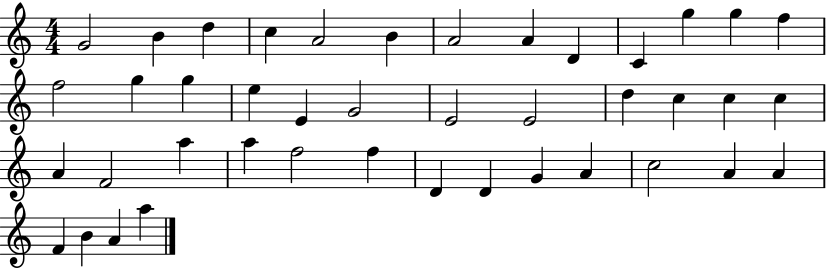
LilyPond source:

{
  \clef treble
  \numericTimeSignature
  \time 4/4
  \key c \major
  g'2 b'4 d''4 | c''4 a'2 b'4 | a'2 a'4 d'4 | c'4 g''4 g''4 f''4 | \break f''2 g''4 g''4 | e''4 e'4 g'2 | e'2 e'2 | d''4 c''4 c''4 c''4 | \break a'4 f'2 a''4 | a''4 f''2 f''4 | d'4 d'4 g'4 a'4 | c''2 a'4 a'4 | \break f'4 b'4 a'4 a''4 | \bar "|."
}